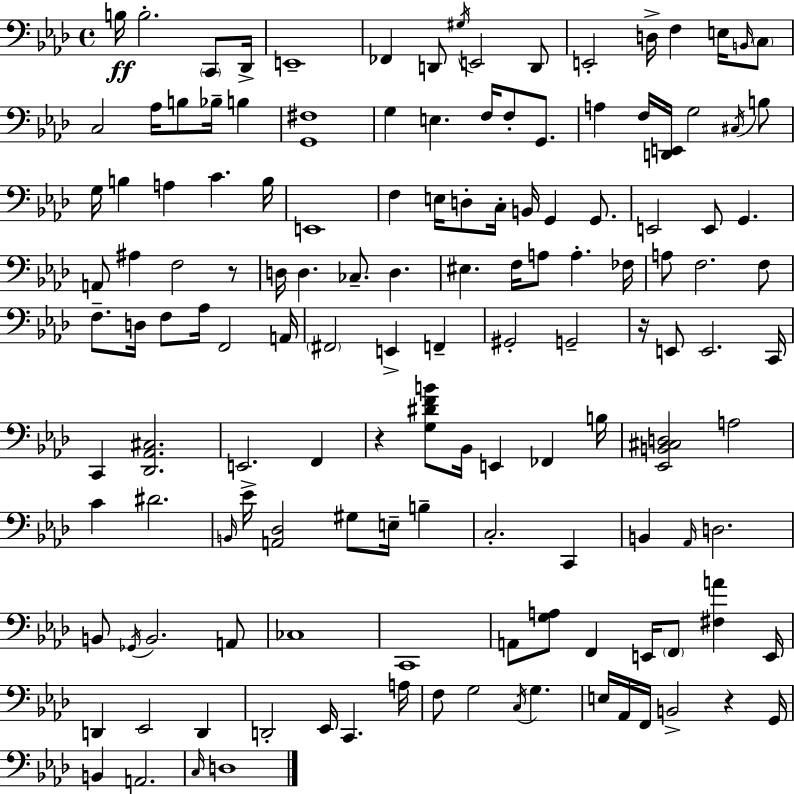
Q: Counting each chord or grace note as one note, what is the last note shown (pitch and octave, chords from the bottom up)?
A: D3